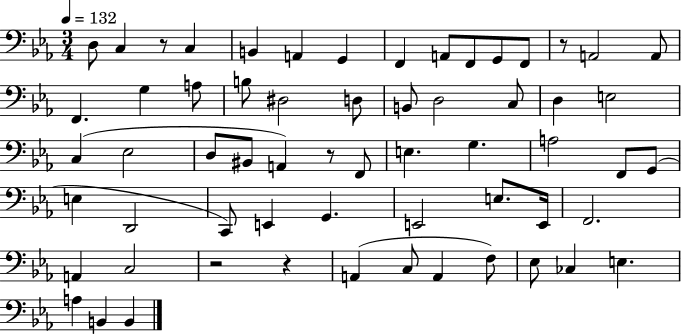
D3/e C3/q R/e C3/q B2/q A2/q G2/q F2/q A2/e F2/e G2/e F2/e R/e A2/h A2/e F2/q. G3/q A3/e B3/e D#3/h D3/e B2/e D3/h C3/e D3/q E3/h C3/q Eb3/h D3/e B#2/e A2/q R/e F2/e E3/q. G3/q. A3/h F2/e G2/e E3/q D2/h C2/e E2/q G2/q. E2/h E3/e. E2/s F2/h. A2/q C3/h R/h R/q A2/q C3/e A2/q F3/e Eb3/e Cb3/q E3/q. A3/q B2/q B2/q